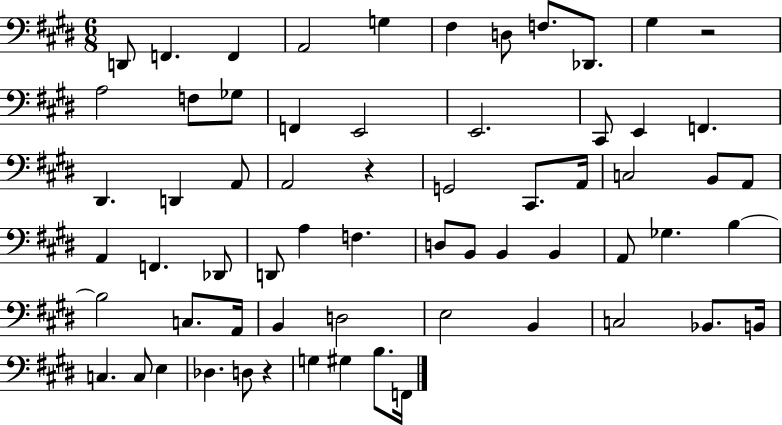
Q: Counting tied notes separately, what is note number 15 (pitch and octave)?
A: E2